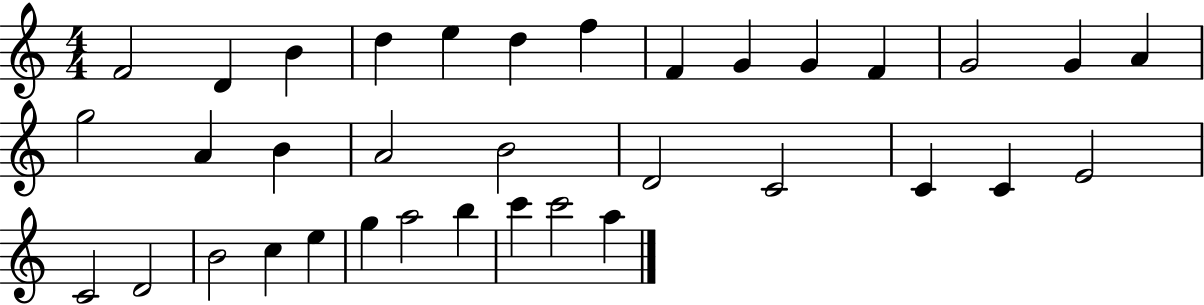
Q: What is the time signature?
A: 4/4